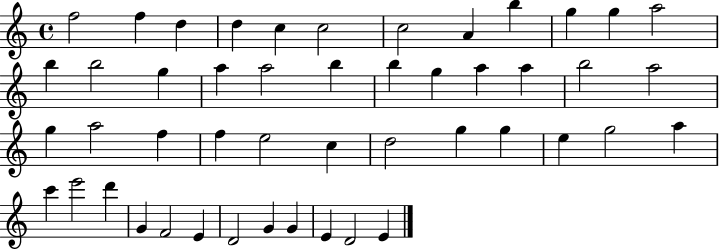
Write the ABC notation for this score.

X:1
T:
M:C
L:1/8
K:C
f4 f2 d2 | d2 c2 c4 | c4 A2 b2 | g2 g2 a4 |
b2 b4 g2 | a2 a4 b2 | b2 g2 a2 a2 | b4 a4 |
g2 a4 f2 | f2 e4 c2 | d4 g2 g2 | e2 g4 a2 |
c'2 e'4 d'2 | G2 F4 E2 | D4 G2 G2 | E2 D4 E2 |]